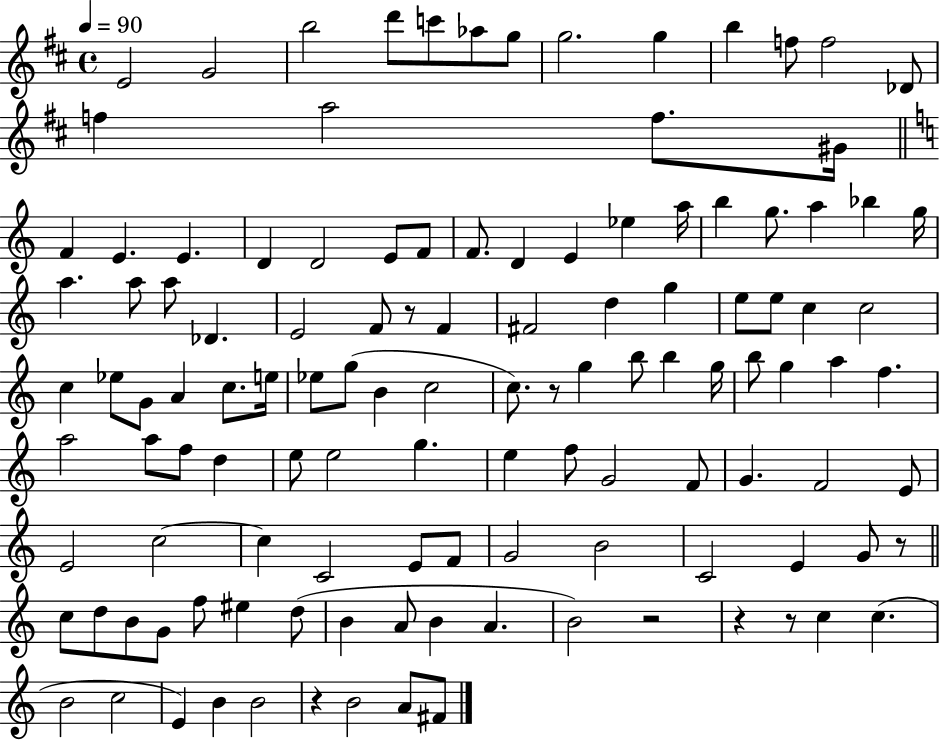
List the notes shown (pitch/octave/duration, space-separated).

E4/h G4/h B5/h D6/e C6/e Ab5/e G5/e G5/h. G5/q B5/q F5/e F5/h Db4/e F5/q A5/h F5/e. G#4/s F4/q E4/q. E4/q. D4/q D4/h E4/e F4/e F4/e. D4/q E4/q Eb5/q A5/s B5/q G5/e. A5/q Bb5/q G5/s A5/q. A5/e A5/e Db4/q. E4/h F4/e R/e F4/q F#4/h D5/q G5/q E5/e E5/e C5/q C5/h C5/q Eb5/e G4/e A4/q C5/e. E5/s Eb5/e G5/e B4/q C5/h C5/e. R/e G5/q B5/e B5/q G5/s B5/e G5/q A5/q F5/q. A5/h A5/e F5/e D5/q E5/e E5/h G5/q. E5/q F5/e G4/h F4/e G4/q. F4/h E4/e E4/h C5/h C5/q C4/h E4/e F4/e G4/h B4/h C4/h E4/q G4/e R/e C5/e D5/e B4/e G4/e F5/e E#5/q D5/e B4/q A4/e B4/q A4/q. B4/h R/h R/q R/e C5/q C5/q. B4/h C5/h E4/q B4/q B4/h R/q B4/h A4/e F#4/e